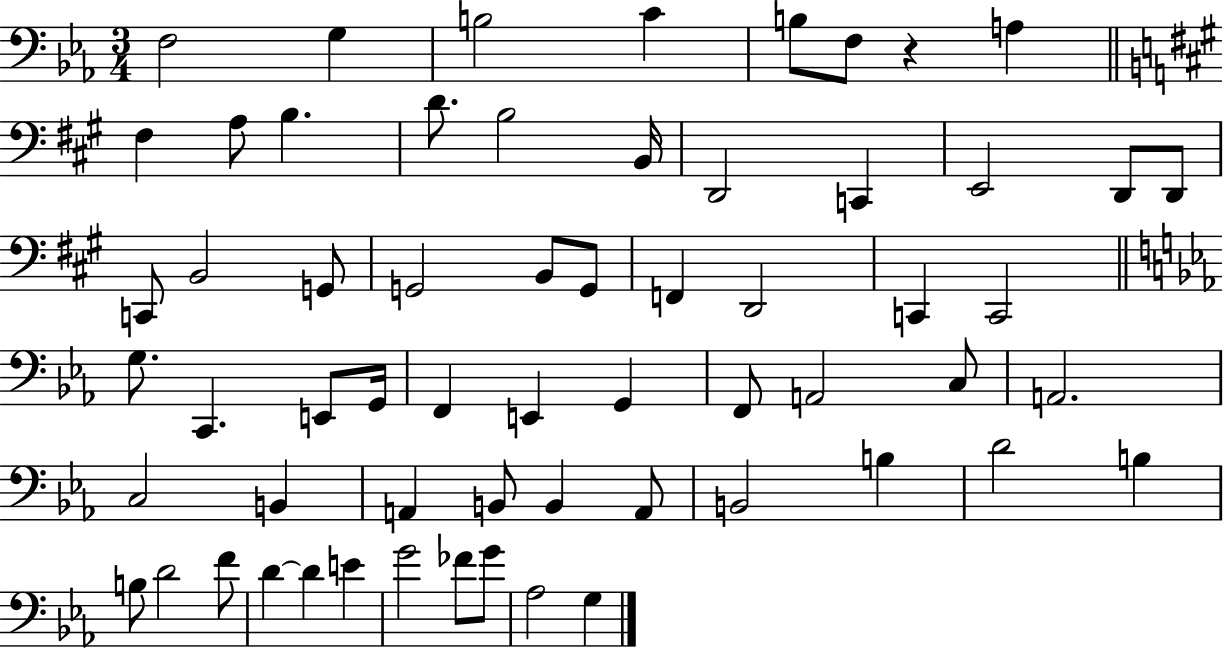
F3/h G3/q B3/h C4/q B3/e F3/e R/q A3/q F#3/q A3/e B3/q. D4/e. B3/h B2/s D2/h C2/q E2/h D2/e D2/e C2/e B2/h G2/e G2/h B2/e G2/e F2/q D2/h C2/q C2/h G3/e. C2/q. E2/e G2/s F2/q E2/q G2/q F2/e A2/h C3/e A2/h. C3/h B2/q A2/q B2/e B2/q A2/e B2/h B3/q D4/h B3/q B3/e D4/h F4/e D4/q D4/q E4/q G4/h Fb4/e G4/e Ab3/h G3/q